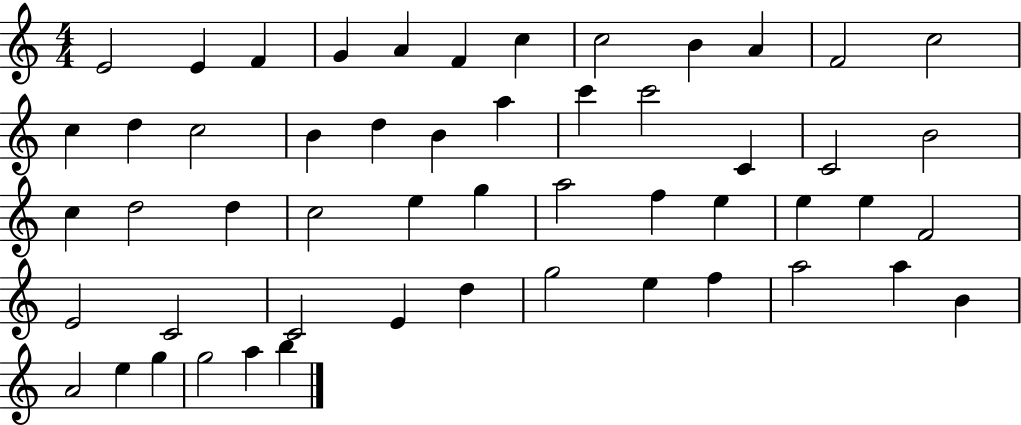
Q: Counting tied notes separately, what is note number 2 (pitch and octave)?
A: E4